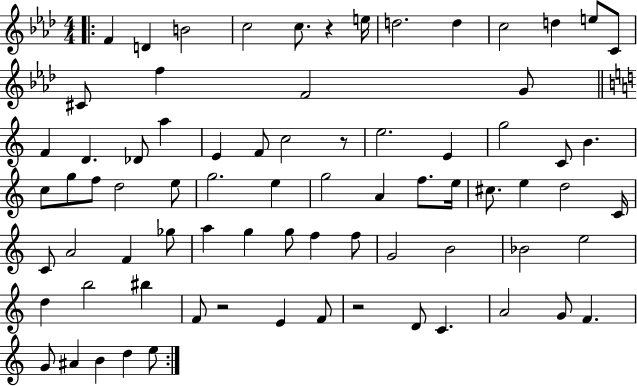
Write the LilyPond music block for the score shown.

{
  \clef treble
  \numericTimeSignature
  \time 4/4
  \key aes \major
  \repeat volta 2 { \bar ".|:" f'4 d'4 b'2 | c''2 c''8. r4 e''16 | d''2. d''4 | c''2 d''4 e''8 c'8 | \break cis'8 f''4 f'2 g'8 | \bar "||" \break \key c \major f'4 d'4. des'8 a''4 | e'4 f'8 c''2 r8 | e''2. e'4 | g''2 c'8 b'4. | \break c''8 g''8 f''8 d''2 e''8 | g''2. e''4 | g''2 a'4 f''8. e''16 | cis''8. e''4 d''2 c'16 | \break c'8 a'2 f'4 ges''8 | a''4 g''4 g''8 f''4 f''8 | g'2 b'2 | bes'2 e''2 | \break d''4 b''2 bis''4 | f'8 r2 e'4 f'8 | r2 d'8 c'4. | a'2 g'8 f'4. | \break g'8 ais'4 b'4 d''4 e''8 | }
}